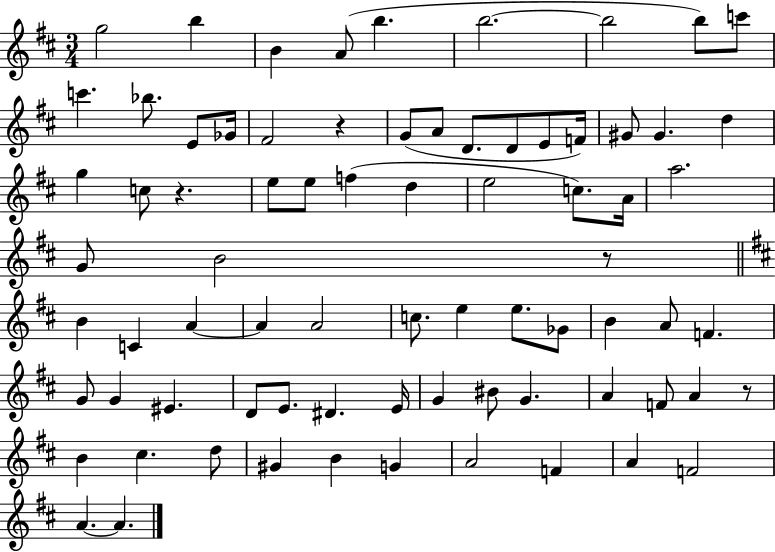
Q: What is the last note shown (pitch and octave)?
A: A4